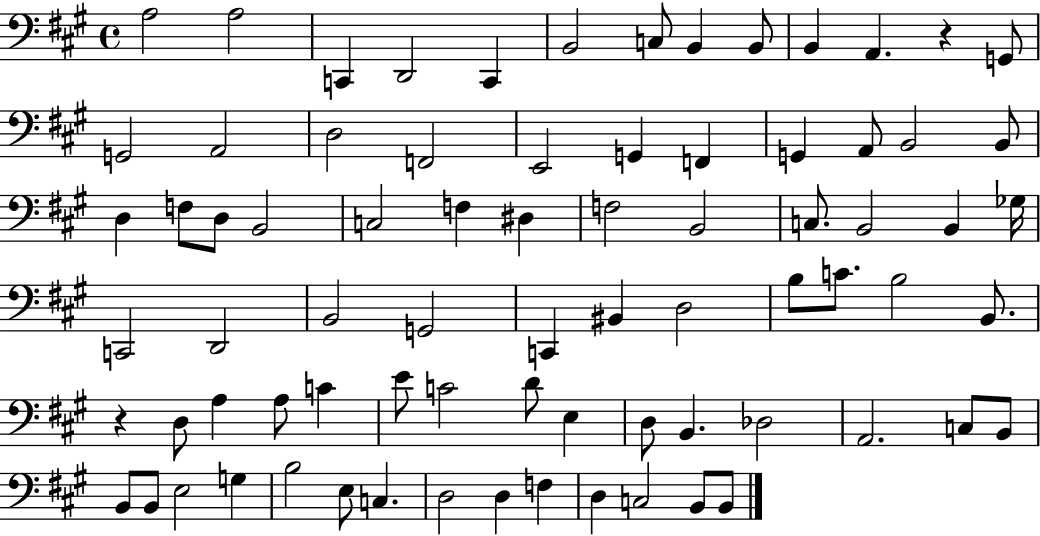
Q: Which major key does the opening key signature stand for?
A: A major